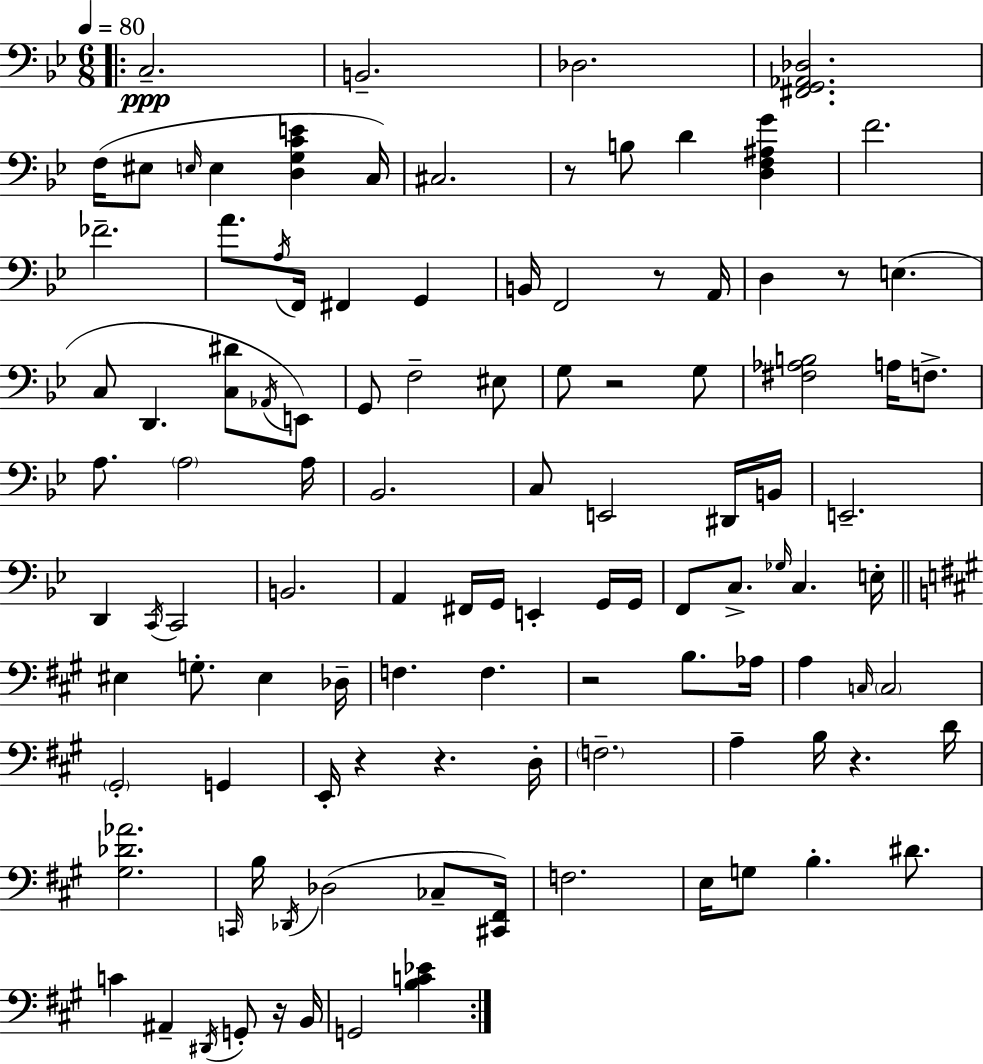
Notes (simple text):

C3/h. B2/h. Db3/h. [F#2,G2,Ab2,Db3]/h. F3/s E#3/e {E3/s} E3/q [D3,G3,C4,E4]/q C3/s C#3/h. R/e B3/e D4/q [D3,F3,A#3,G4]/q F4/h. Fb4/h. A4/e. {A3/s} F2/s F#2/q G2/q B2/s F2/h R/e A2/s D3/q R/e E3/q. C3/e D2/q. [C3,D#4]/e {Ab2/s} E2/e G2/e F3/h E#3/e G3/e R/h G3/e [F#3,Ab3,B3]/h A3/s F3/e. A3/e. A3/h A3/s Bb2/h. C3/e E2/h D#2/s B2/s E2/h. D2/q {C2/s} C2/h B2/h. A2/q F#2/s G2/s E2/q G2/s G2/s F2/e C3/e. {Gb3/s} C3/q. E3/s E#3/q G3/e. E#3/q Db3/s F3/q. F3/q. R/h B3/e. Ab3/s A3/q {C3/s} C3/h G#2/h G2/q E2/s R/q R/q. D3/s F3/h. A3/q B3/s R/q. D4/s [G#3,Db4,Ab4]/h. {C2/s} B3/s {Db2/s} Db3/h Cb3/e [C#2,F#2]/s F3/h. E3/s G3/e B3/q. D#4/e. C4/q A#2/q {D#2/s} G2/e R/s B2/s G2/h [B3,C4,Eb4]/q